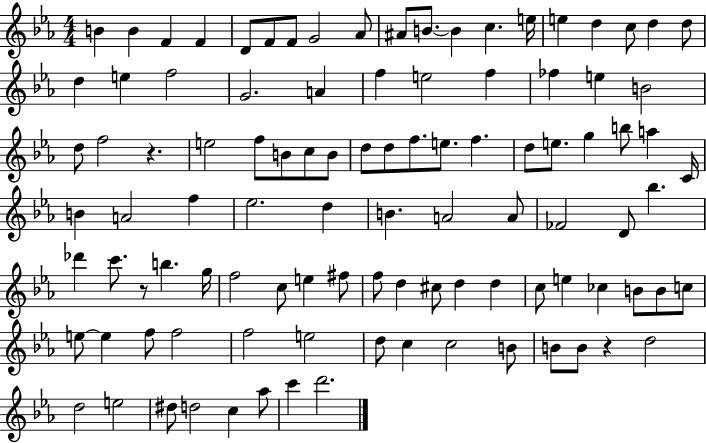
B4/q B4/q F4/q F4/q D4/e F4/e F4/e G4/h Ab4/e A#4/e B4/e. B4/q C5/q. E5/s E5/q D5/q C5/e D5/q D5/e D5/q E5/q F5/h G4/h. A4/q F5/q E5/h F5/q Fb5/q E5/q B4/h D5/e F5/h R/q. E5/h F5/e B4/e C5/e B4/e D5/e D5/e F5/e. E5/e. F5/q. D5/e E5/e. G5/q B5/e A5/q C4/s B4/q A4/h F5/q Eb5/h. D5/q B4/q. A4/h A4/e Fb4/h D4/e Bb5/q. Db6/q C6/e. R/e B5/q. G5/s F5/h C5/e E5/q F#5/e F5/e D5/q C#5/e D5/q D5/q C5/e E5/q Cb5/q B4/e B4/e C5/e E5/e E5/q F5/e F5/h F5/h E5/h D5/e C5/q C5/h B4/e B4/e B4/e R/q D5/h D5/h E5/h D#5/e D5/h C5/q Ab5/e C6/q D6/h.